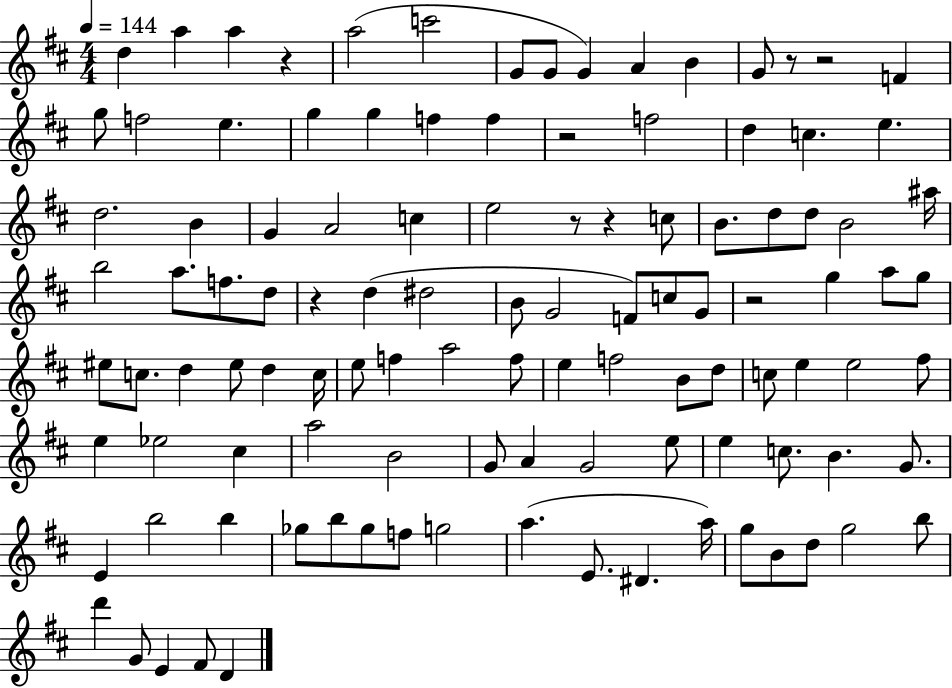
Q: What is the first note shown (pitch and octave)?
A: D5